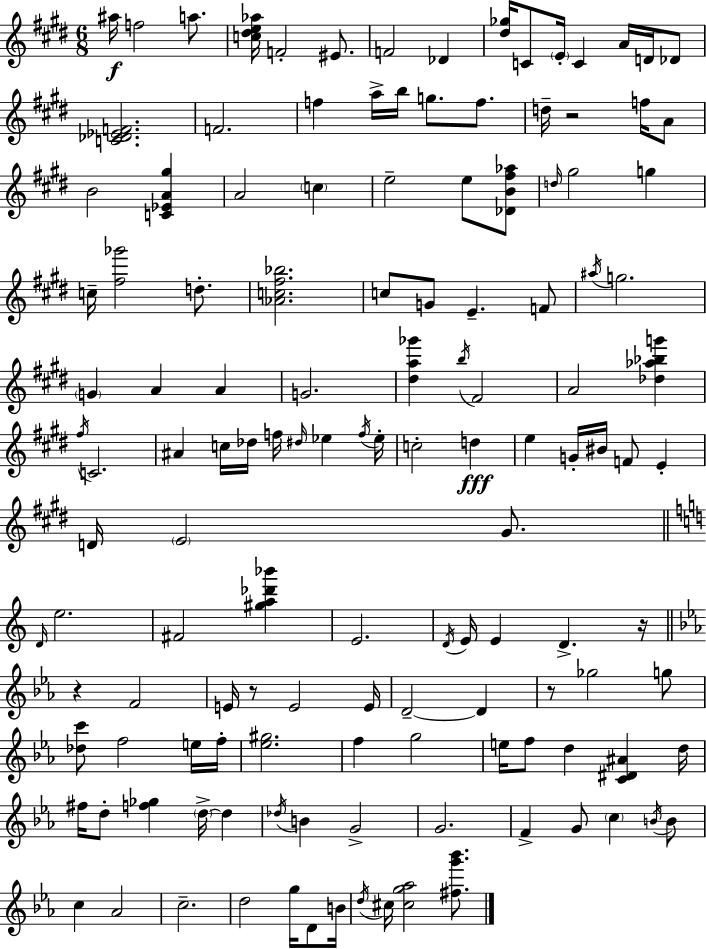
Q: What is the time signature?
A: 6/8